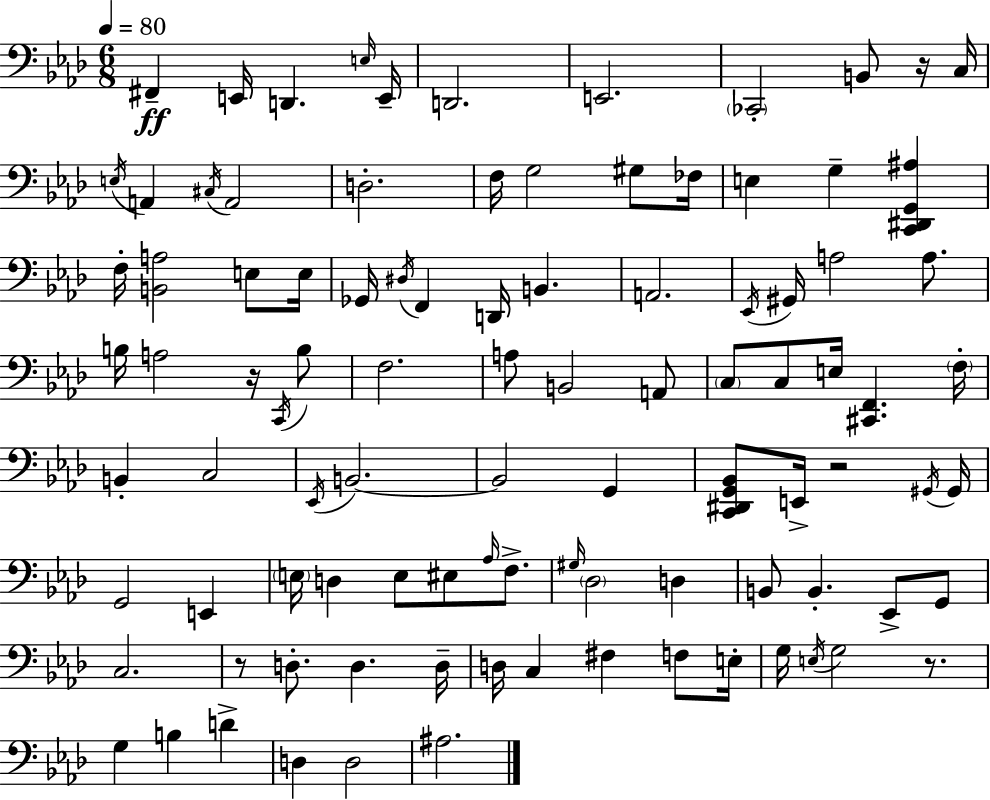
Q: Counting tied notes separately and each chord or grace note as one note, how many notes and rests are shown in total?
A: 97